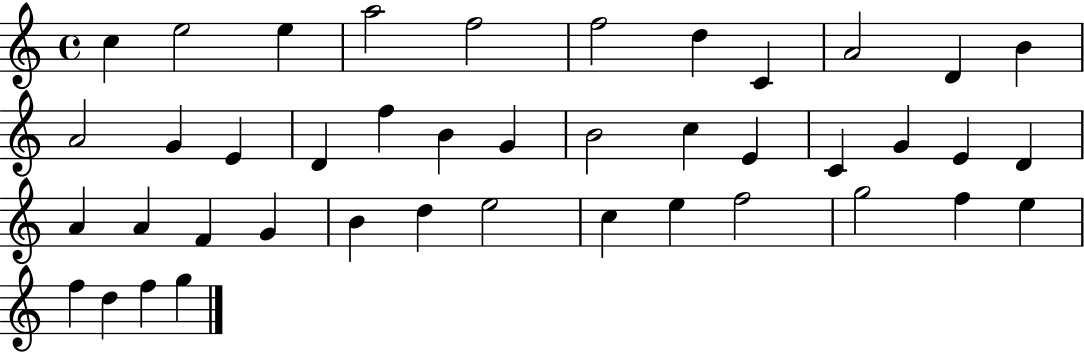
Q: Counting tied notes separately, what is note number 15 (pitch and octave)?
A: D4